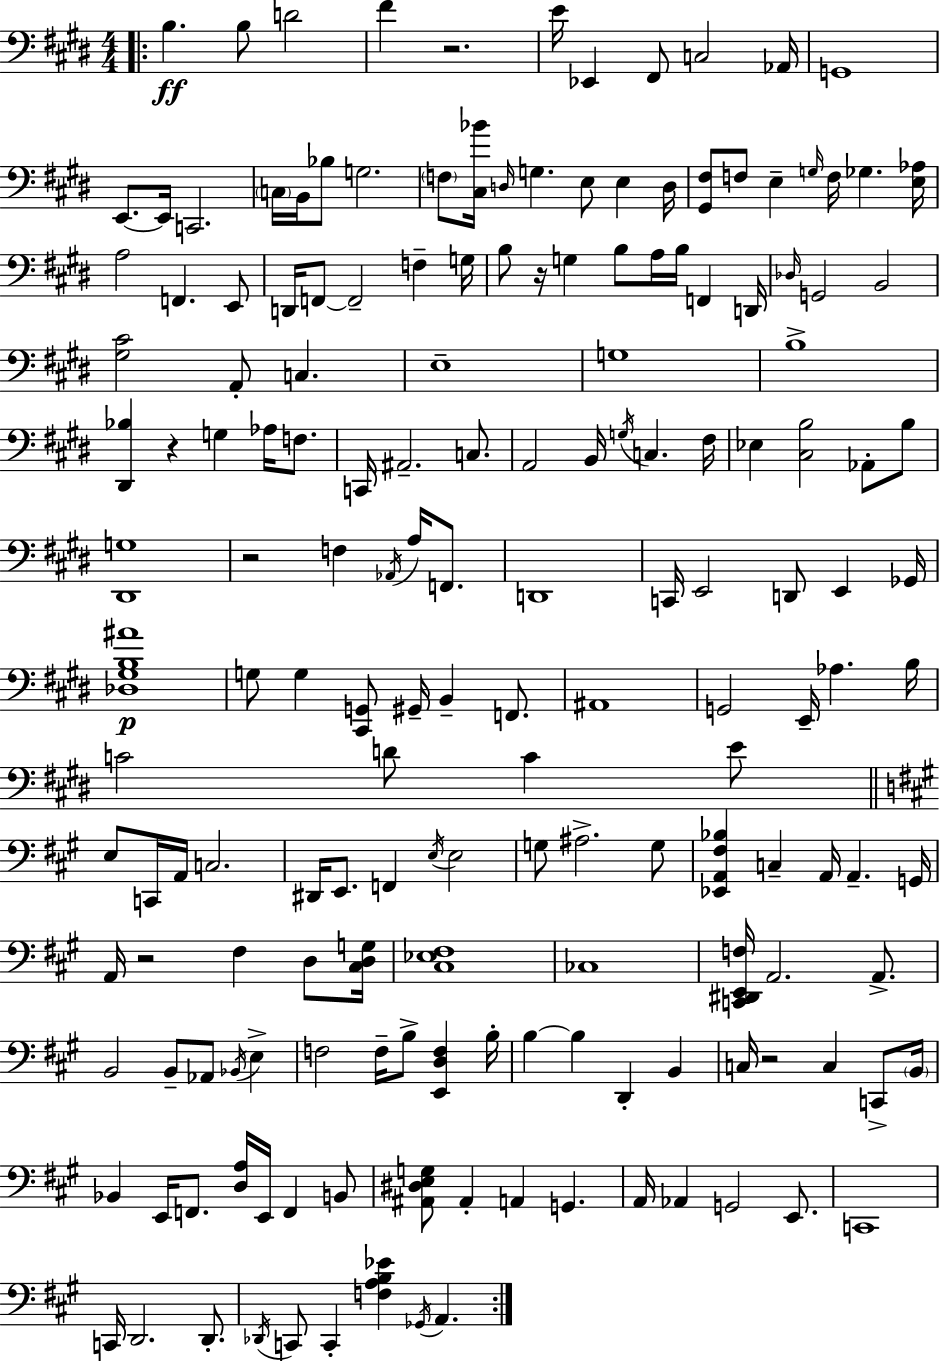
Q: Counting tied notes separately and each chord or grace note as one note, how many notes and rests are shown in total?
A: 173